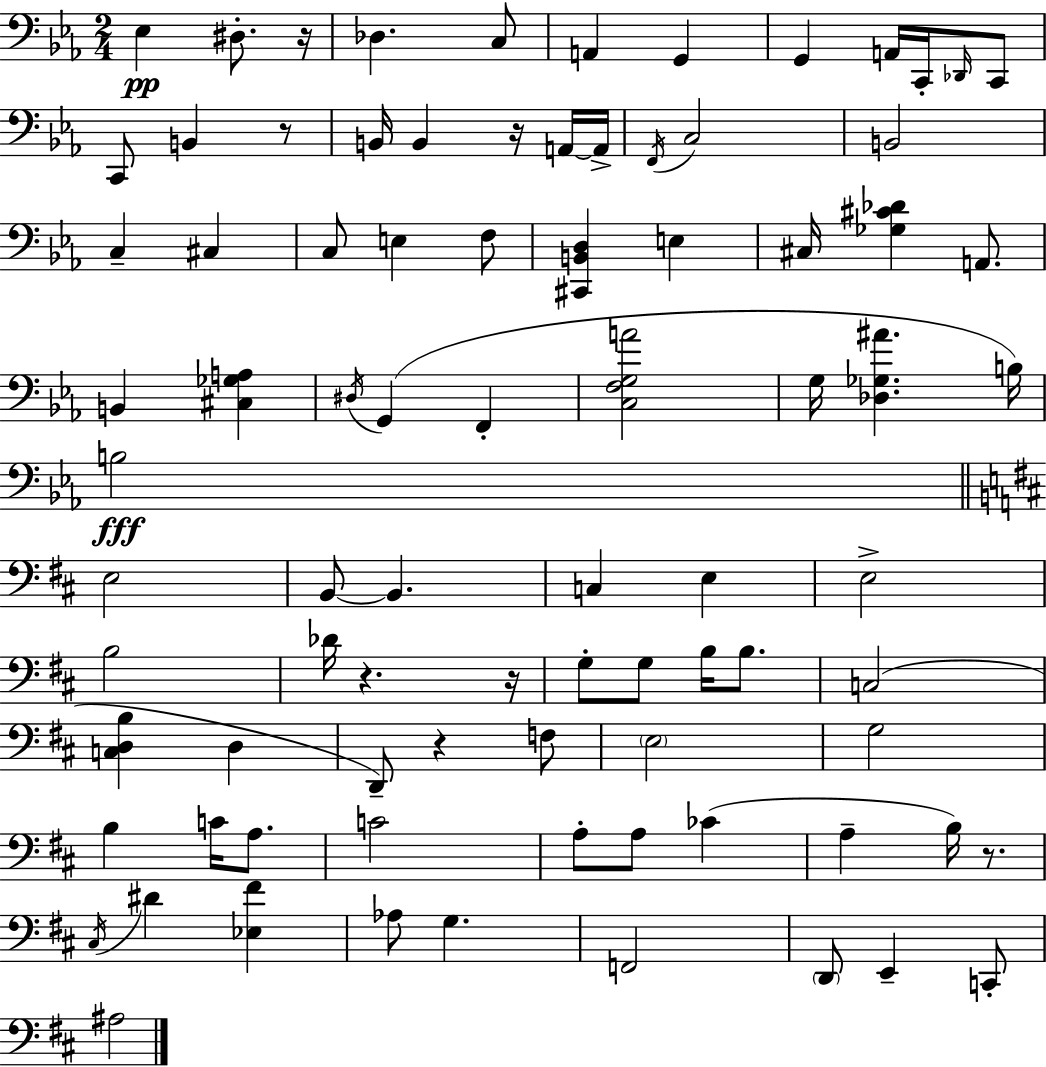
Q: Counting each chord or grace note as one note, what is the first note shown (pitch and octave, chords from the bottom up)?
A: Eb3